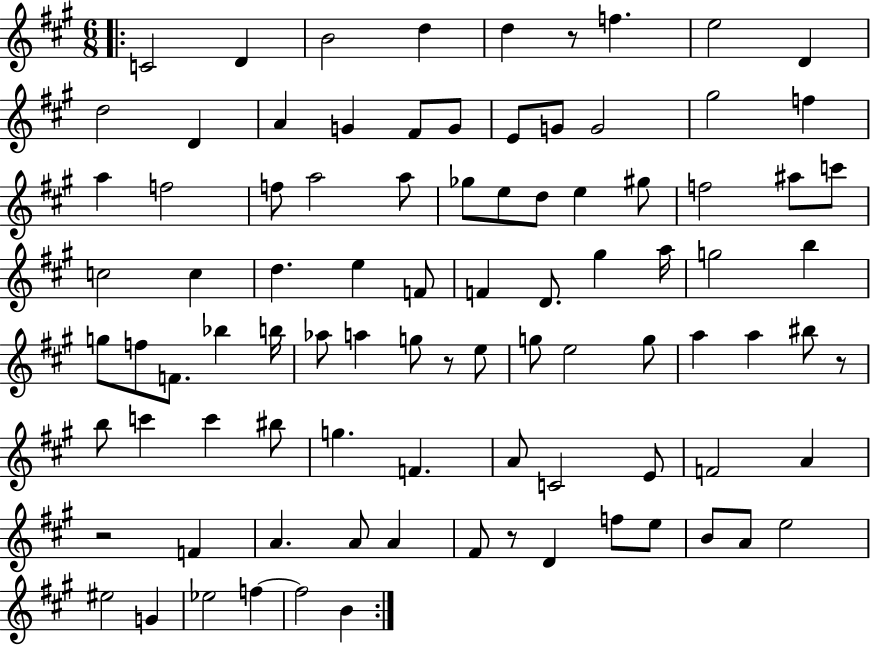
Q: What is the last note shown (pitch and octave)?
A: B4